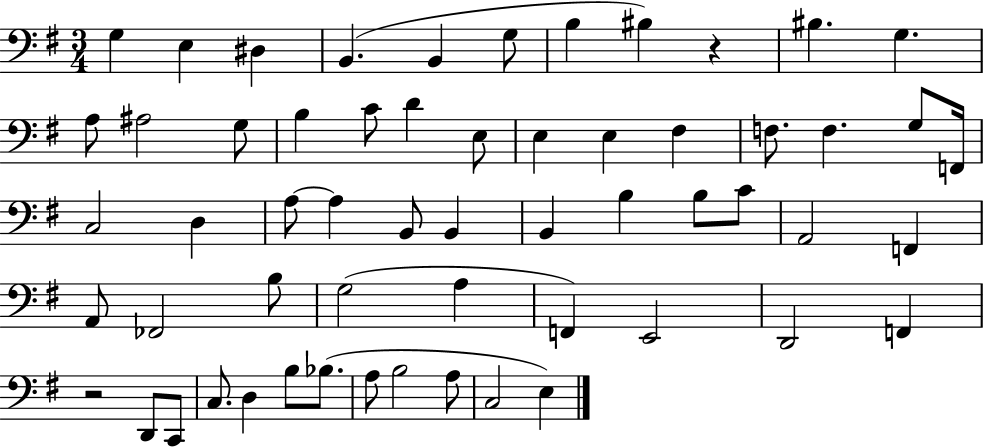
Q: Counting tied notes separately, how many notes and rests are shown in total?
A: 58